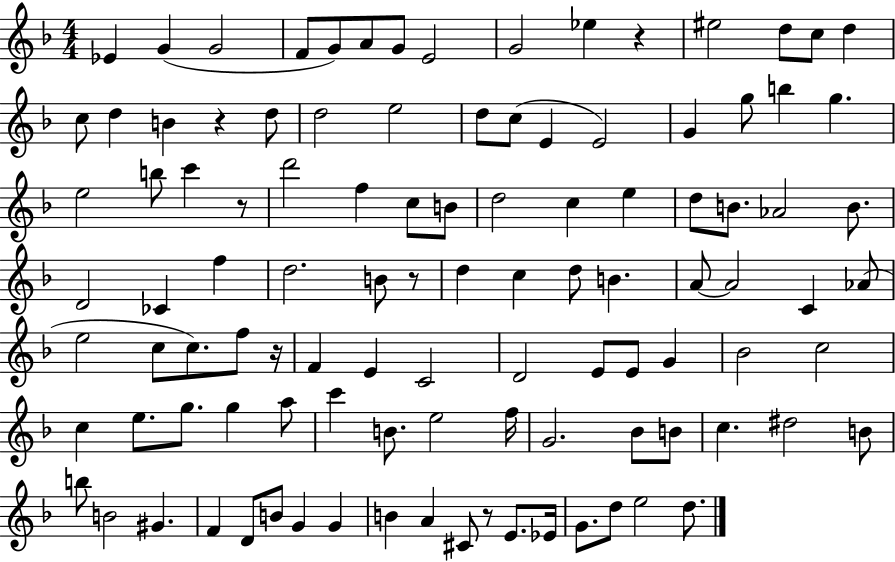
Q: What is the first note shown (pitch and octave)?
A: Eb4